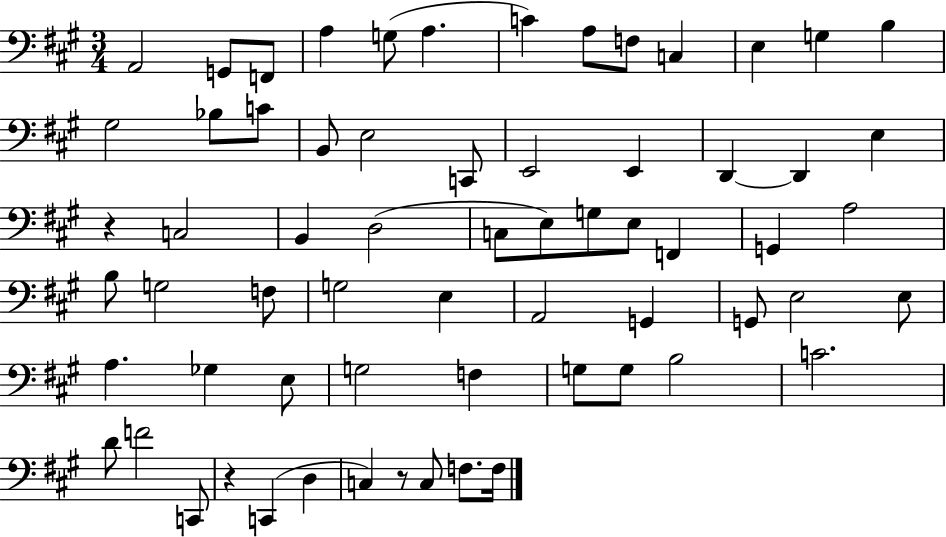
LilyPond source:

{
  \clef bass
  \numericTimeSignature
  \time 3/4
  \key a \major
  a,2 g,8 f,8 | a4 g8( a4. | c'4) a8 f8 c4 | e4 g4 b4 | \break gis2 bes8 c'8 | b,8 e2 c,8 | e,2 e,4 | d,4~ d,4 e4 | \break r4 c2 | b,4 d2( | c8 e8) g8 e8 f,4 | g,4 a2 | \break b8 g2 f8 | g2 e4 | a,2 g,4 | g,8 e2 e8 | \break a4. ges4 e8 | g2 f4 | g8 g8 b2 | c'2. | \break d'8 f'2 c,8 | r4 c,4( d4 | c4) r8 c8 f8. f16 | \bar "|."
}